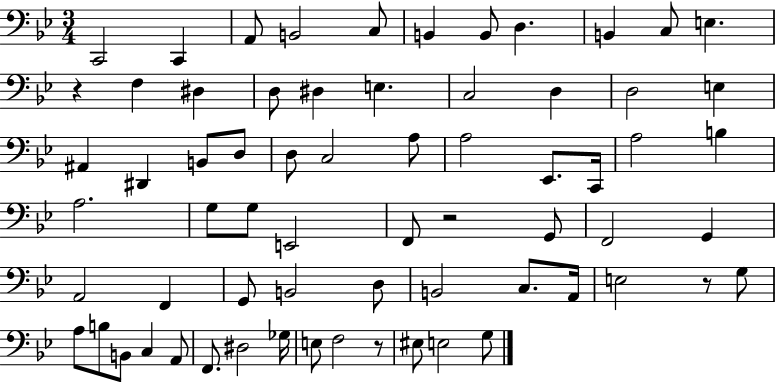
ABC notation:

X:1
T:
M:3/4
L:1/8
K:Bb clef=bass
C,,4 C,,2 | A,, =B,,4 C, | =B,,2 =B,, D,3 | =B,,2 C, =E,3 |
z2 F,2 ^D,2 | D, ^D,2 =E,3 | C,4 D,2 | D,4 =E,2 |
^A,,2 ^D,,2 =B,, =D, | D, C,4 A, | A,4 E,,3/2 C,,/2 | A,4 =B,2 |
A,6 | G, G, =E,,4 | F,, z4 G,, | F,,4 G,,2 |
A,,4 F,,2 | G,, =B,,4 D, | =B,,4 C,3/2 A,,/2 | =E,4 z G, |
A, =B, =B,, C,2 A,, | F,,3/2 ^D,4 _G,/2 | =E, F,4 z | ^E, =E,4 G, |]